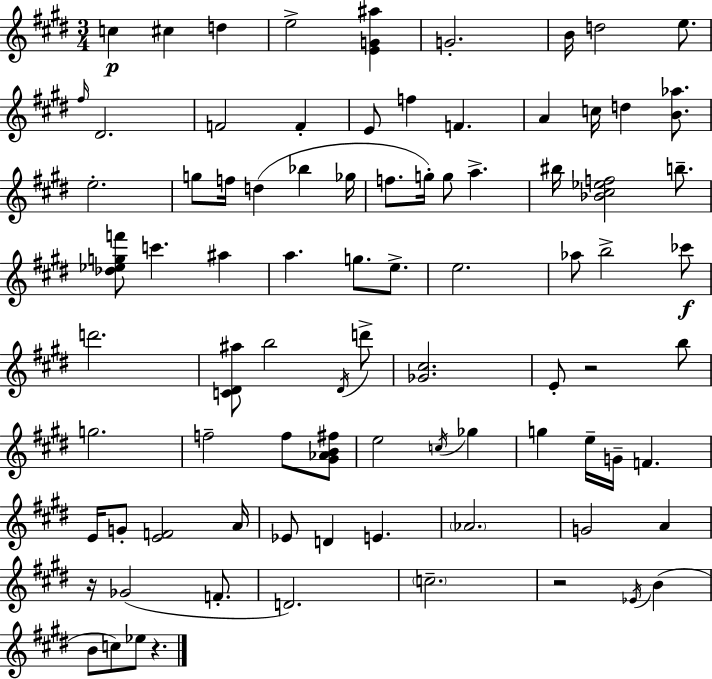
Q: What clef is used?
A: treble